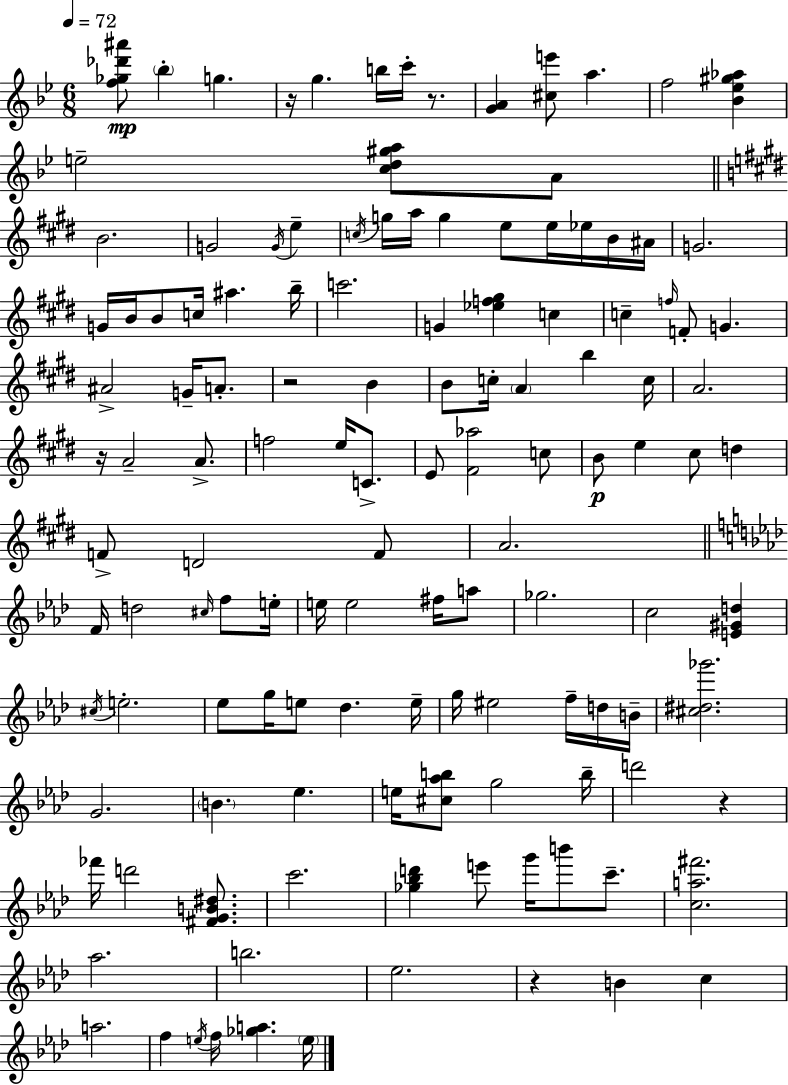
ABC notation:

X:1
T:
M:6/8
L:1/8
Q:1/4=72
K:Gm
!mp![f_g_d'^a'] .b2 =g3 | z/2 g3 =b/2 .c'/2 z3/2 | [GA]2 [^c=e'] a3 | f4 [Be^g_a]2 |
!tenuto!=e4 [cd^ga] A ||
K:E
B6 | =G4 {/=G/2} !tenuto!e2 | {/=c/2} =g/2 a/2 =g2 e e/2 _e/2 B/2 ^A/2 | =G6 |
=G/2 B/2 B =c/2 ^a3 !tenuto!b/2 | =c'6 | =G2 [_e=f^g]2 =c2 | !tenuto!=c2 {=f/2} .=F =G3 |
!accent!^A4 !tenuto!=G/2 .=A3/2 | z4 B2 | B .=c/2 A2 b2 =c/2 | A6 |
z/2 !tenuto!A4 !accent!A3/2 | =f4 e/2 !accent!=C3/2 | E [F_a]4 =c | !p!B e2 c =d2 |
!accent!=F =D4 =F | A6 ||
K:Ab
F/2 =d4 {^c/2} f .=e/2 | =e/2 =e4 ^f/2 =a | _g6 | c4 [=E^G=d]2 |
{/^c/2} .=e6 | e g/2 =e d3 !tenuto!=e/2 | g/2 ^e4 !tenuto!f/2 =d/2 !tenuto!=B/2 | [^c^d_g']6 |
G6 | =B3 e3 | =e/2 [^ca=b] g4 !tenuto!=b/2 | =d'4 z2 |
_f'/2 =d'4 [^FG=B^d]3/2 | c'6 | [_gb=d']2 =e' =g'/2 =b' !tenuto!c'3/2 | [c=a^f']6 |
a6 | =b6 | e6 | z2 =B2 c2 |
=a6 | f2 {/=e/2} f/2 [_g=a]3 =e/2 |]